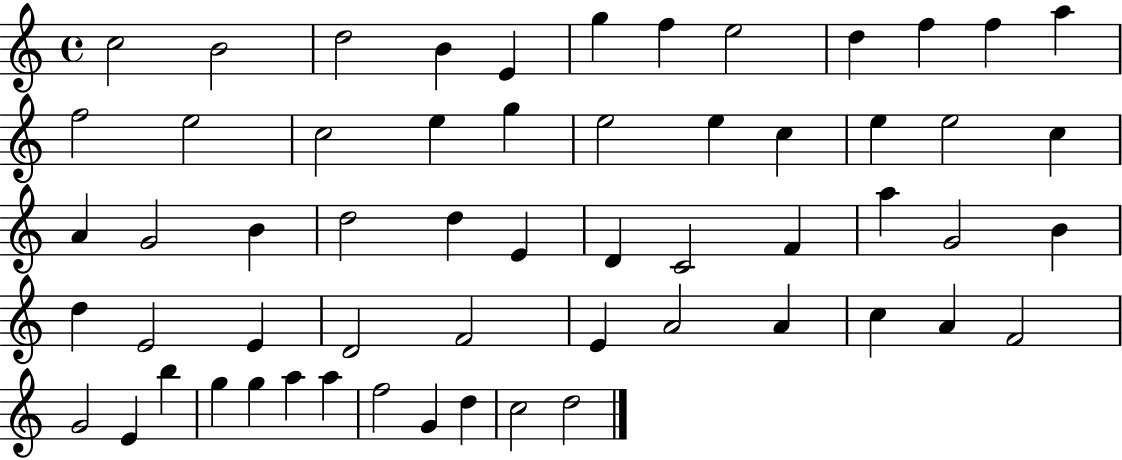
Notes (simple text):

C5/h B4/h D5/h B4/q E4/q G5/q F5/q E5/h D5/q F5/q F5/q A5/q F5/h E5/h C5/h E5/q G5/q E5/h E5/q C5/q E5/q E5/h C5/q A4/q G4/h B4/q D5/h D5/q E4/q D4/q C4/h F4/q A5/q G4/h B4/q D5/q E4/h E4/q D4/h F4/h E4/q A4/h A4/q C5/q A4/q F4/h G4/h E4/q B5/q G5/q G5/q A5/q A5/q F5/h G4/q D5/q C5/h D5/h